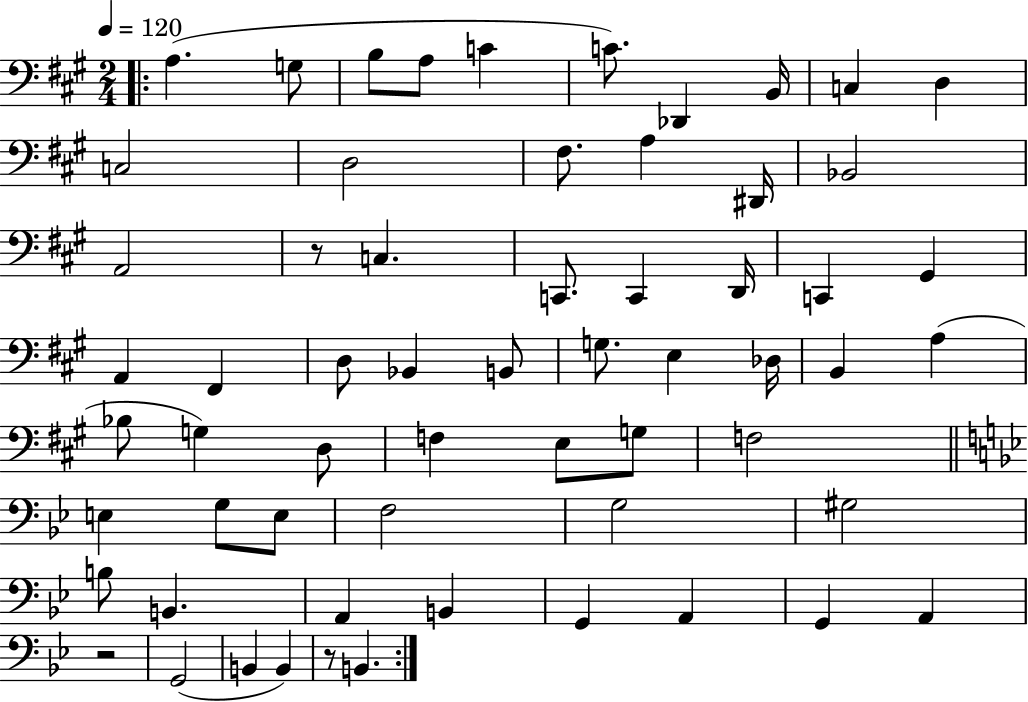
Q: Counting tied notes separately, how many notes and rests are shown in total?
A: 61